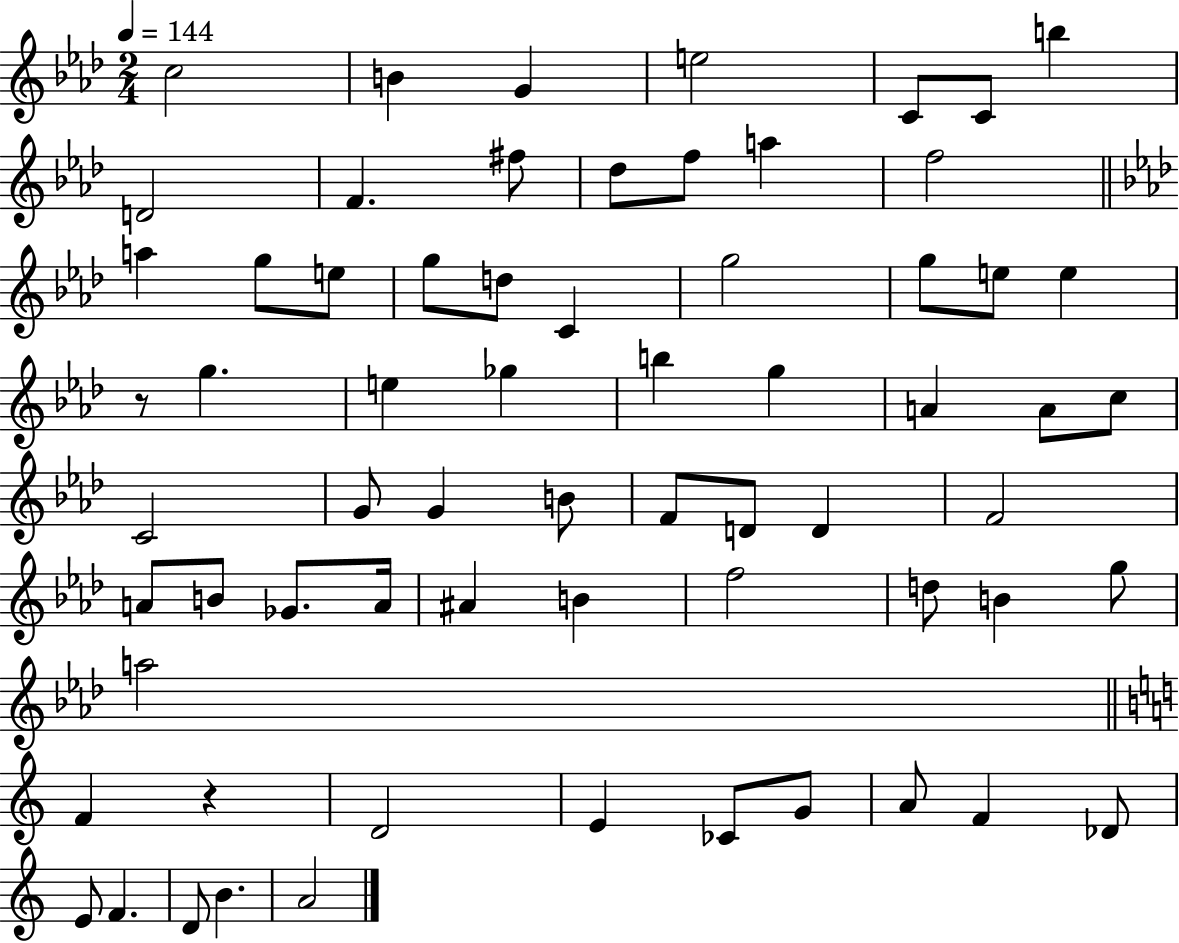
C5/h B4/q G4/q E5/h C4/e C4/e B5/q D4/h F4/q. F#5/e Db5/e F5/e A5/q F5/h A5/q G5/e E5/e G5/e D5/e C4/q G5/h G5/e E5/e E5/q R/e G5/q. E5/q Gb5/q B5/q G5/q A4/q A4/e C5/e C4/h G4/e G4/q B4/e F4/e D4/e D4/q F4/h A4/e B4/e Gb4/e. A4/s A#4/q B4/q F5/h D5/e B4/q G5/e A5/h F4/q R/q D4/h E4/q Cb4/e G4/e A4/e F4/q Db4/e E4/e F4/q. D4/e B4/q. A4/h